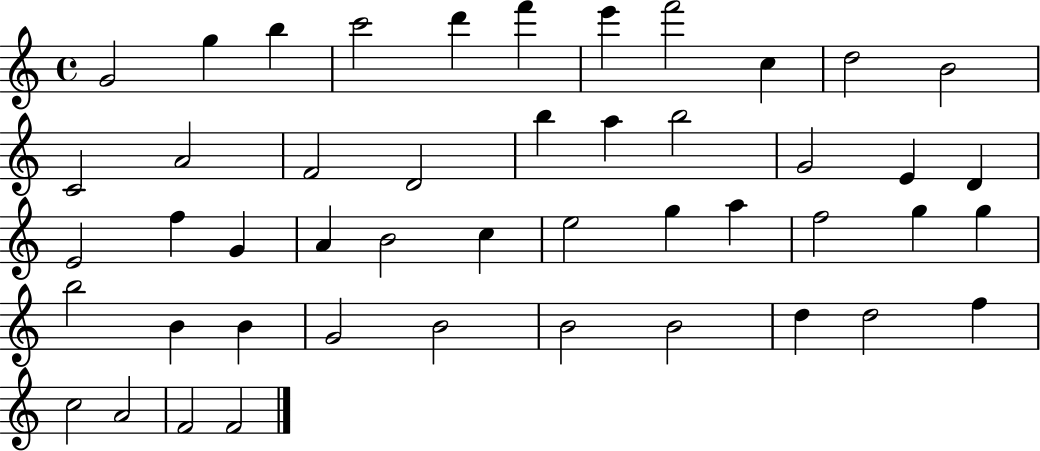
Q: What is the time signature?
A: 4/4